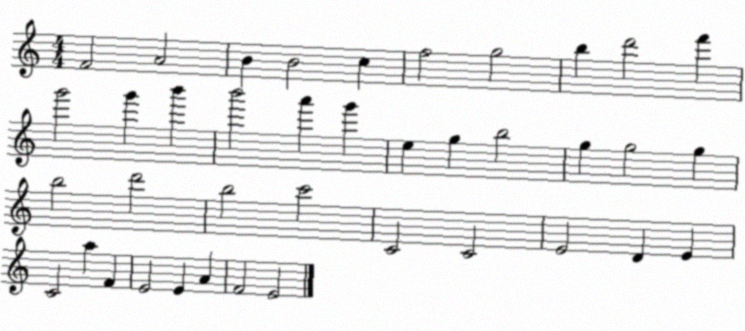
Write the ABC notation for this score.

X:1
T:
M:4/4
L:1/8
K:C
F4 A4 | B2 B4 c2 | f4 g4 | b2 d'4 f'2 |
g'4 g'2 b'2 | b'4 a'2 g'2 | e2 g2 b4 | g2 g4 g2 |
b4 d'4 | b4 c'4 | C4 C4 | E4 D2 E2 |
C4 a2 F2 | E4 E2 A2 | F4 E4 |]